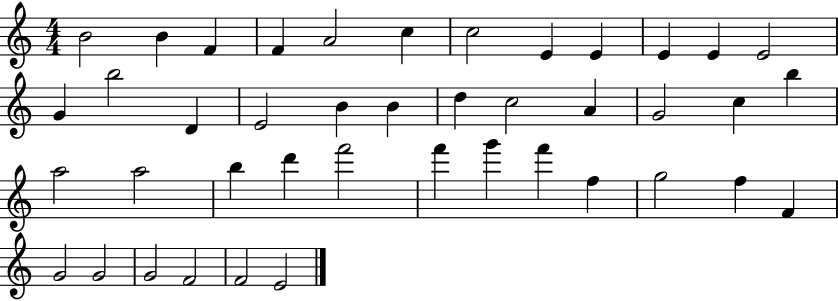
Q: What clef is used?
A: treble